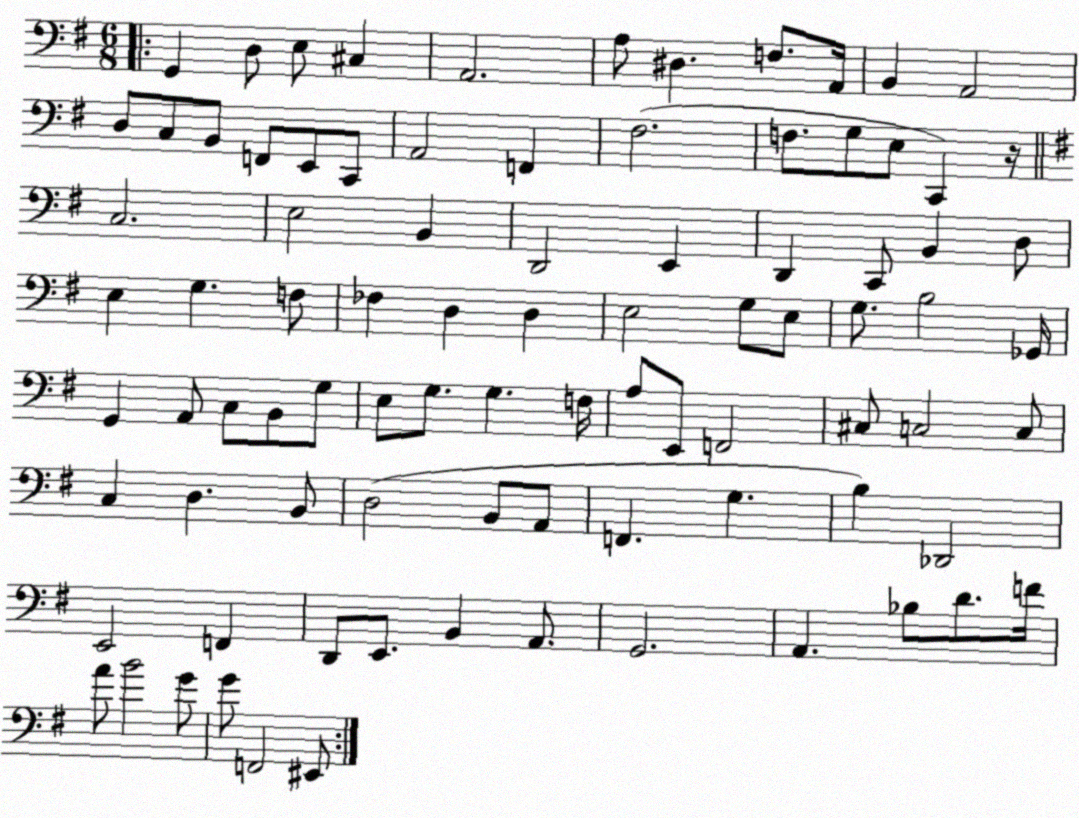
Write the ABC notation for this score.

X:1
T:
M:6/8
L:1/8
K:G clef=bass
|: G,,2 D, E, ^C,2 | A,,6 | A, ^D,3 =F,3/2 A,,/2 | B,,2 A,,4 |
D, C, B,, =F,, E,, C,, | A,,4 =F,,2 | (F,6 | =F,3/2 G, E, C,,2) z/2 ||
K:G clef=bass
C,6 | E,4 B,,2 | D,,4 E,,2 | D,,2 C,, B,,2 D, |
E,2 G,3 =F, | _F,2 D,2 D,2 | E,4 G, E, | G,3/2 B,4 _G,,/2 |
G,,2 A,, C, B,, G, | E, G,3/2 G,3 =F,/2 | A, E,, =F,,4 | ^C, =C,4 =C, |
C,2 D,3 B,, | (D,4 B,, A,, | =F,,3 G,3 | B,2) _D,,4 |
E,,4 =F,,2 | D,, E,,3/2 B,,2 A,,3/2 | G,,6 | A,,3 _B, D3/2 =F/2 |
A B4 G | G =F,,4 ^E,, :|